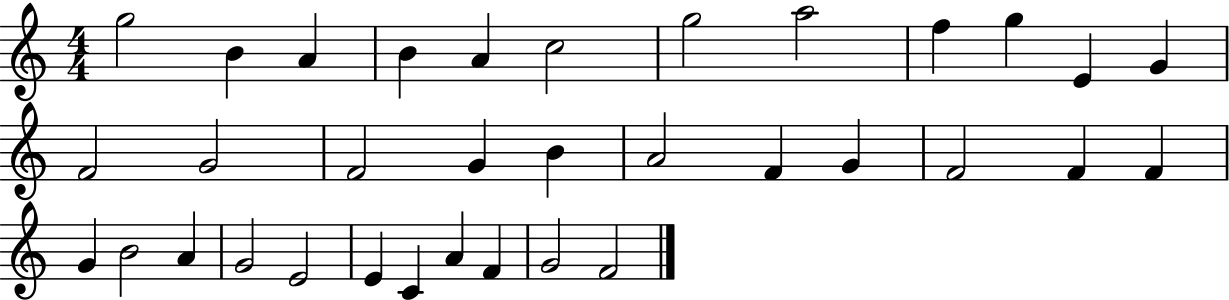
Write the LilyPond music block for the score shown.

{
  \clef treble
  \numericTimeSignature
  \time 4/4
  \key c \major
  g''2 b'4 a'4 | b'4 a'4 c''2 | g''2 a''2 | f''4 g''4 e'4 g'4 | \break f'2 g'2 | f'2 g'4 b'4 | a'2 f'4 g'4 | f'2 f'4 f'4 | \break g'4 b'2 a'4 | g'2 e'2 | e'4 c'4 a'4 f'4 | g'2 f'2 | \break \bar "|."
}